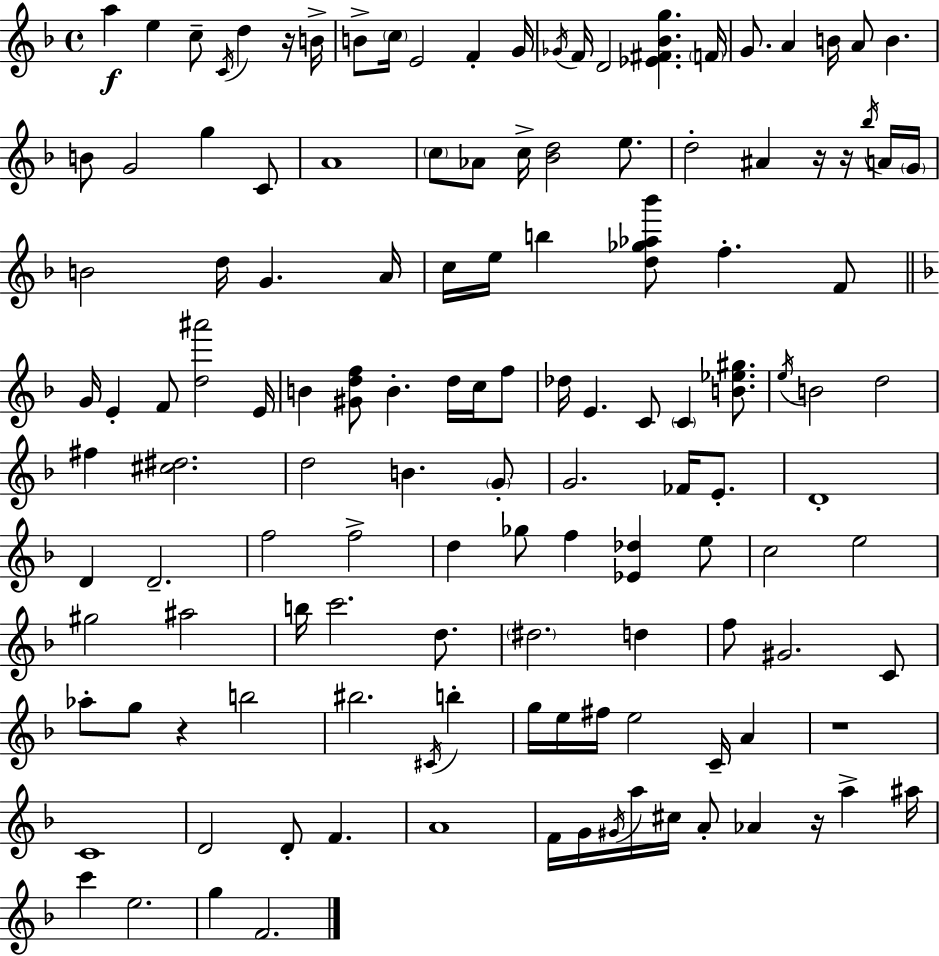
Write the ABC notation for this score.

X:1
T:
M:C
L:1/8
K:Dm
!f!a2 e2 !tenuto!c {/C/2} d2 z/2 !accent!=B/2 | !accent!=B c/2 E4 .F2 G/2 | {/_G/2} F/2 D4 [_E^FB=g]3 =F/2 | G3/2 A2 =B/2 A =B3 |
=B G4 g2 C | A8 | c _A !accent!c/2 [Bd]4 e3/2 | .d4 ^A2 z/2 z/2 {/b/2} =A/2 G/2 |
=B4 d/2 G3 A/2 | c/2 e/2 =b2 [d_g_a_b'] .f3 F ||
K:F
G/2 .E2 F [d^a']4 E/2 | =B2 [^Gdf] .=B3 d/2 c/2 f | _d/2 E3 C C2 [=B_e^g]3/2 | {/e/2} =B4 d4 |
^f2 [^c^d]6 | d4 =B3 .G | G6 _F/2 .E3/2 | .D8 |
D2 !tenuto!D6 | f4 !accent!f4 | d2 _g f2 [_E_d]2 =e | c4 e4 |
^g4 ^a4 | =b/2 c'6 d3/2 | ^d6 =d2 | f ^G6 C |
._a g z2 =b4 | ^b6 {/^C/2} .=b2 | g/2 e/2 ^f/2 e4 !tenuto!C/2 A2 | z8 |
C8 | D4 .D F3 | A8 | F/2 G/2 {/^G/2} a/2 ^c/2 .A _A2 z/2 !accent!=a2 ^a/2 |
c'2 e6 | g2 F6 |]